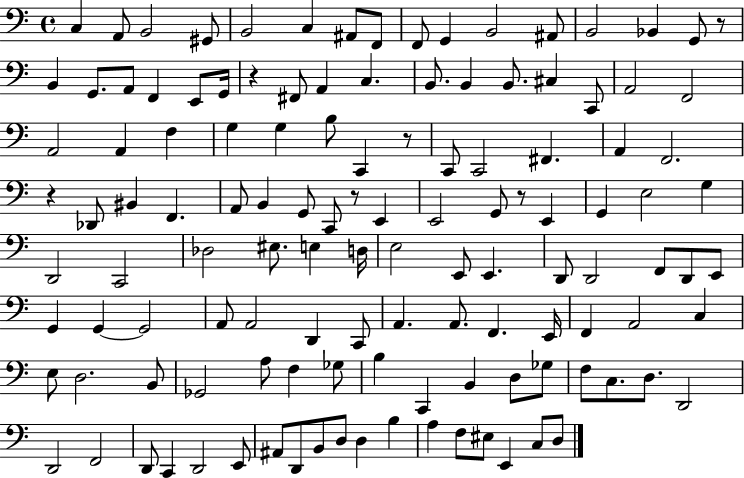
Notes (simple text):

C3/q A2/e B2/h G#2/e B2/h C3/q A#2/e F2/e F2/e G2/q B2/h A#2/e B2/h Bb2/q G2/e R/e B2/q G2/e. A2/e F2/q E2/e G2/s R/q F#2/e A2/q C3/q. B2/e. B2/q B2/e. C#3/q C2/e A2/h F2/h A2/h A2/q F3/q G3/q G3/q B3/e C2/q R/e C2/e C2/h F#2/q. A2/q F2/h. R/q Db2/e B#2/q F2/q. A2/e B2/q G2/e C2/e R/e E2/q E2/h G2/e R/e E2/q G2/q E3/h G3/q D2/h C2/h Db3/h E#3/e. E3/q D3/s E3/h E2/e E2/q. D2/e D2/h F2/e D2/e E2/e G2/q G2/q G2/h A2/e A2/h D2/q C2/e A2/q. A2/e. F2/q. E2/s F2/q A2/h C3/q E3/e D3/h. B2/e Gb2/h A3/e F3/q Gb3/e B3/q C2/q B2/q D3/e Gb3/e F3/e C3/e. D3/e. D2/h D2/h F2/h D2/e C2/q D2/h E2/e A#2/e D2/e B2/e D3/e D3/q B3/q A3/q F3/e E#3/e E2/q C3/e D3/e